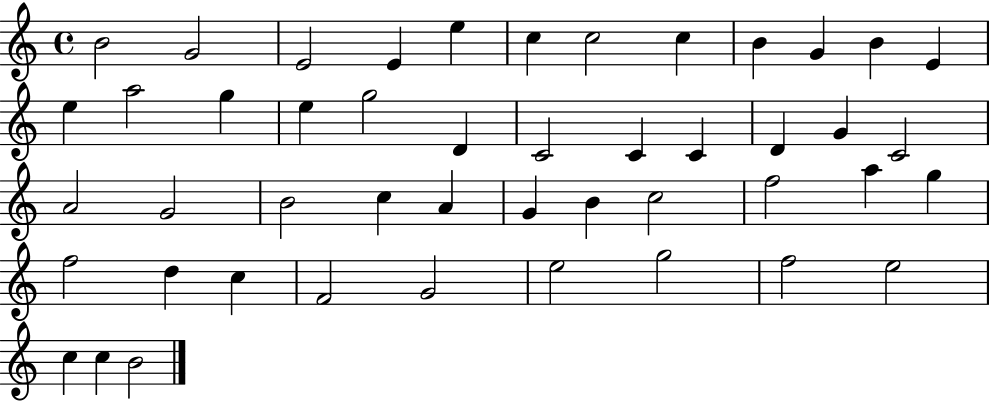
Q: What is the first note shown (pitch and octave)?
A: B4